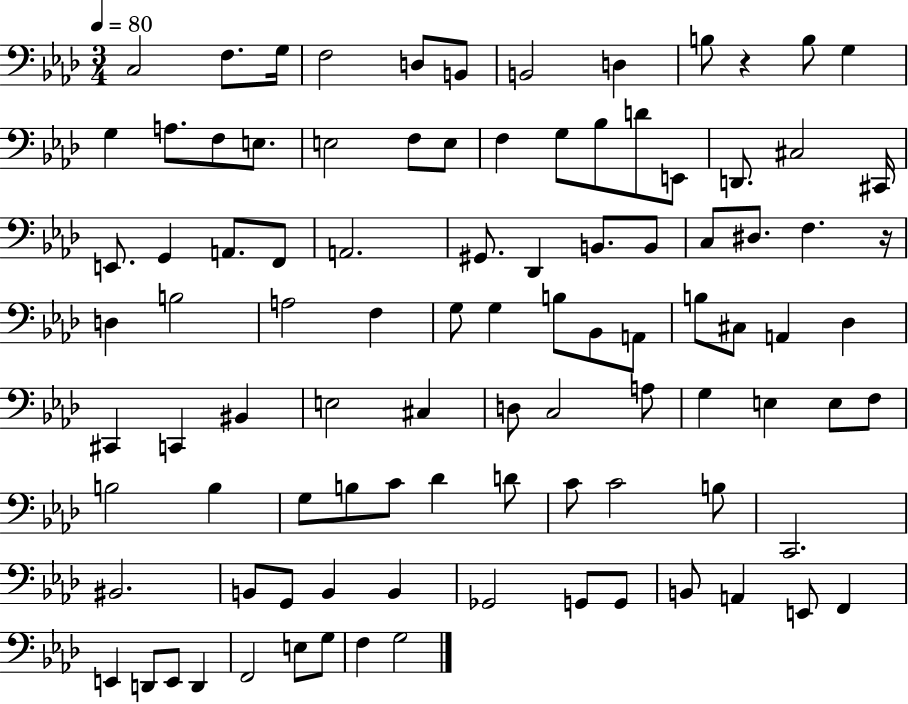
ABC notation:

X:1
T:
M:3/4
L:1/8
Q:1/4=80
K:Ab clef=bass
C,4 F,3/2 G,/2 | F,4 =D, =B,, | =B,,4 =D,2 | =B, z2 =B, G,2 |
G,2 =A,3/2 F, =E,3/2 | =E,4 F, =E, | F,2 G, B, =D =E,, | =D,,3/2 ^C,4 ^C,,/2 |
=E,,3/2 G,,2 =A,,3/2 F,, | =A,,6 | ^G,,3/2 D,,2 =B,,3/2 =B,, | C, ^D,3/2 F,3 z/2 |
=D,2 =B,4 | =A,4 F,2 | G, G,2 =B, _B,, =A,, | =B, ^C, =A,,2 D,2 |
^C,,2 =C,,2 ^B,,2 | =E,4 ^C,2 | =D, C,4 =A, | G,2 =E,2 =E, F, |
=B,4 =B,2 | G, =B, C D2 =D | C C4 =B, | C,,6 |
^B,,6 | =B,, G,, =B,,2 =B,,2 | _G,,4 =G,, =G,, | =B,, =A,,2 =E,, F,,2 |
=E,,2 =D,, =E,, =D,,2 | F,,4 =E, G, | F,2 G,4 |]